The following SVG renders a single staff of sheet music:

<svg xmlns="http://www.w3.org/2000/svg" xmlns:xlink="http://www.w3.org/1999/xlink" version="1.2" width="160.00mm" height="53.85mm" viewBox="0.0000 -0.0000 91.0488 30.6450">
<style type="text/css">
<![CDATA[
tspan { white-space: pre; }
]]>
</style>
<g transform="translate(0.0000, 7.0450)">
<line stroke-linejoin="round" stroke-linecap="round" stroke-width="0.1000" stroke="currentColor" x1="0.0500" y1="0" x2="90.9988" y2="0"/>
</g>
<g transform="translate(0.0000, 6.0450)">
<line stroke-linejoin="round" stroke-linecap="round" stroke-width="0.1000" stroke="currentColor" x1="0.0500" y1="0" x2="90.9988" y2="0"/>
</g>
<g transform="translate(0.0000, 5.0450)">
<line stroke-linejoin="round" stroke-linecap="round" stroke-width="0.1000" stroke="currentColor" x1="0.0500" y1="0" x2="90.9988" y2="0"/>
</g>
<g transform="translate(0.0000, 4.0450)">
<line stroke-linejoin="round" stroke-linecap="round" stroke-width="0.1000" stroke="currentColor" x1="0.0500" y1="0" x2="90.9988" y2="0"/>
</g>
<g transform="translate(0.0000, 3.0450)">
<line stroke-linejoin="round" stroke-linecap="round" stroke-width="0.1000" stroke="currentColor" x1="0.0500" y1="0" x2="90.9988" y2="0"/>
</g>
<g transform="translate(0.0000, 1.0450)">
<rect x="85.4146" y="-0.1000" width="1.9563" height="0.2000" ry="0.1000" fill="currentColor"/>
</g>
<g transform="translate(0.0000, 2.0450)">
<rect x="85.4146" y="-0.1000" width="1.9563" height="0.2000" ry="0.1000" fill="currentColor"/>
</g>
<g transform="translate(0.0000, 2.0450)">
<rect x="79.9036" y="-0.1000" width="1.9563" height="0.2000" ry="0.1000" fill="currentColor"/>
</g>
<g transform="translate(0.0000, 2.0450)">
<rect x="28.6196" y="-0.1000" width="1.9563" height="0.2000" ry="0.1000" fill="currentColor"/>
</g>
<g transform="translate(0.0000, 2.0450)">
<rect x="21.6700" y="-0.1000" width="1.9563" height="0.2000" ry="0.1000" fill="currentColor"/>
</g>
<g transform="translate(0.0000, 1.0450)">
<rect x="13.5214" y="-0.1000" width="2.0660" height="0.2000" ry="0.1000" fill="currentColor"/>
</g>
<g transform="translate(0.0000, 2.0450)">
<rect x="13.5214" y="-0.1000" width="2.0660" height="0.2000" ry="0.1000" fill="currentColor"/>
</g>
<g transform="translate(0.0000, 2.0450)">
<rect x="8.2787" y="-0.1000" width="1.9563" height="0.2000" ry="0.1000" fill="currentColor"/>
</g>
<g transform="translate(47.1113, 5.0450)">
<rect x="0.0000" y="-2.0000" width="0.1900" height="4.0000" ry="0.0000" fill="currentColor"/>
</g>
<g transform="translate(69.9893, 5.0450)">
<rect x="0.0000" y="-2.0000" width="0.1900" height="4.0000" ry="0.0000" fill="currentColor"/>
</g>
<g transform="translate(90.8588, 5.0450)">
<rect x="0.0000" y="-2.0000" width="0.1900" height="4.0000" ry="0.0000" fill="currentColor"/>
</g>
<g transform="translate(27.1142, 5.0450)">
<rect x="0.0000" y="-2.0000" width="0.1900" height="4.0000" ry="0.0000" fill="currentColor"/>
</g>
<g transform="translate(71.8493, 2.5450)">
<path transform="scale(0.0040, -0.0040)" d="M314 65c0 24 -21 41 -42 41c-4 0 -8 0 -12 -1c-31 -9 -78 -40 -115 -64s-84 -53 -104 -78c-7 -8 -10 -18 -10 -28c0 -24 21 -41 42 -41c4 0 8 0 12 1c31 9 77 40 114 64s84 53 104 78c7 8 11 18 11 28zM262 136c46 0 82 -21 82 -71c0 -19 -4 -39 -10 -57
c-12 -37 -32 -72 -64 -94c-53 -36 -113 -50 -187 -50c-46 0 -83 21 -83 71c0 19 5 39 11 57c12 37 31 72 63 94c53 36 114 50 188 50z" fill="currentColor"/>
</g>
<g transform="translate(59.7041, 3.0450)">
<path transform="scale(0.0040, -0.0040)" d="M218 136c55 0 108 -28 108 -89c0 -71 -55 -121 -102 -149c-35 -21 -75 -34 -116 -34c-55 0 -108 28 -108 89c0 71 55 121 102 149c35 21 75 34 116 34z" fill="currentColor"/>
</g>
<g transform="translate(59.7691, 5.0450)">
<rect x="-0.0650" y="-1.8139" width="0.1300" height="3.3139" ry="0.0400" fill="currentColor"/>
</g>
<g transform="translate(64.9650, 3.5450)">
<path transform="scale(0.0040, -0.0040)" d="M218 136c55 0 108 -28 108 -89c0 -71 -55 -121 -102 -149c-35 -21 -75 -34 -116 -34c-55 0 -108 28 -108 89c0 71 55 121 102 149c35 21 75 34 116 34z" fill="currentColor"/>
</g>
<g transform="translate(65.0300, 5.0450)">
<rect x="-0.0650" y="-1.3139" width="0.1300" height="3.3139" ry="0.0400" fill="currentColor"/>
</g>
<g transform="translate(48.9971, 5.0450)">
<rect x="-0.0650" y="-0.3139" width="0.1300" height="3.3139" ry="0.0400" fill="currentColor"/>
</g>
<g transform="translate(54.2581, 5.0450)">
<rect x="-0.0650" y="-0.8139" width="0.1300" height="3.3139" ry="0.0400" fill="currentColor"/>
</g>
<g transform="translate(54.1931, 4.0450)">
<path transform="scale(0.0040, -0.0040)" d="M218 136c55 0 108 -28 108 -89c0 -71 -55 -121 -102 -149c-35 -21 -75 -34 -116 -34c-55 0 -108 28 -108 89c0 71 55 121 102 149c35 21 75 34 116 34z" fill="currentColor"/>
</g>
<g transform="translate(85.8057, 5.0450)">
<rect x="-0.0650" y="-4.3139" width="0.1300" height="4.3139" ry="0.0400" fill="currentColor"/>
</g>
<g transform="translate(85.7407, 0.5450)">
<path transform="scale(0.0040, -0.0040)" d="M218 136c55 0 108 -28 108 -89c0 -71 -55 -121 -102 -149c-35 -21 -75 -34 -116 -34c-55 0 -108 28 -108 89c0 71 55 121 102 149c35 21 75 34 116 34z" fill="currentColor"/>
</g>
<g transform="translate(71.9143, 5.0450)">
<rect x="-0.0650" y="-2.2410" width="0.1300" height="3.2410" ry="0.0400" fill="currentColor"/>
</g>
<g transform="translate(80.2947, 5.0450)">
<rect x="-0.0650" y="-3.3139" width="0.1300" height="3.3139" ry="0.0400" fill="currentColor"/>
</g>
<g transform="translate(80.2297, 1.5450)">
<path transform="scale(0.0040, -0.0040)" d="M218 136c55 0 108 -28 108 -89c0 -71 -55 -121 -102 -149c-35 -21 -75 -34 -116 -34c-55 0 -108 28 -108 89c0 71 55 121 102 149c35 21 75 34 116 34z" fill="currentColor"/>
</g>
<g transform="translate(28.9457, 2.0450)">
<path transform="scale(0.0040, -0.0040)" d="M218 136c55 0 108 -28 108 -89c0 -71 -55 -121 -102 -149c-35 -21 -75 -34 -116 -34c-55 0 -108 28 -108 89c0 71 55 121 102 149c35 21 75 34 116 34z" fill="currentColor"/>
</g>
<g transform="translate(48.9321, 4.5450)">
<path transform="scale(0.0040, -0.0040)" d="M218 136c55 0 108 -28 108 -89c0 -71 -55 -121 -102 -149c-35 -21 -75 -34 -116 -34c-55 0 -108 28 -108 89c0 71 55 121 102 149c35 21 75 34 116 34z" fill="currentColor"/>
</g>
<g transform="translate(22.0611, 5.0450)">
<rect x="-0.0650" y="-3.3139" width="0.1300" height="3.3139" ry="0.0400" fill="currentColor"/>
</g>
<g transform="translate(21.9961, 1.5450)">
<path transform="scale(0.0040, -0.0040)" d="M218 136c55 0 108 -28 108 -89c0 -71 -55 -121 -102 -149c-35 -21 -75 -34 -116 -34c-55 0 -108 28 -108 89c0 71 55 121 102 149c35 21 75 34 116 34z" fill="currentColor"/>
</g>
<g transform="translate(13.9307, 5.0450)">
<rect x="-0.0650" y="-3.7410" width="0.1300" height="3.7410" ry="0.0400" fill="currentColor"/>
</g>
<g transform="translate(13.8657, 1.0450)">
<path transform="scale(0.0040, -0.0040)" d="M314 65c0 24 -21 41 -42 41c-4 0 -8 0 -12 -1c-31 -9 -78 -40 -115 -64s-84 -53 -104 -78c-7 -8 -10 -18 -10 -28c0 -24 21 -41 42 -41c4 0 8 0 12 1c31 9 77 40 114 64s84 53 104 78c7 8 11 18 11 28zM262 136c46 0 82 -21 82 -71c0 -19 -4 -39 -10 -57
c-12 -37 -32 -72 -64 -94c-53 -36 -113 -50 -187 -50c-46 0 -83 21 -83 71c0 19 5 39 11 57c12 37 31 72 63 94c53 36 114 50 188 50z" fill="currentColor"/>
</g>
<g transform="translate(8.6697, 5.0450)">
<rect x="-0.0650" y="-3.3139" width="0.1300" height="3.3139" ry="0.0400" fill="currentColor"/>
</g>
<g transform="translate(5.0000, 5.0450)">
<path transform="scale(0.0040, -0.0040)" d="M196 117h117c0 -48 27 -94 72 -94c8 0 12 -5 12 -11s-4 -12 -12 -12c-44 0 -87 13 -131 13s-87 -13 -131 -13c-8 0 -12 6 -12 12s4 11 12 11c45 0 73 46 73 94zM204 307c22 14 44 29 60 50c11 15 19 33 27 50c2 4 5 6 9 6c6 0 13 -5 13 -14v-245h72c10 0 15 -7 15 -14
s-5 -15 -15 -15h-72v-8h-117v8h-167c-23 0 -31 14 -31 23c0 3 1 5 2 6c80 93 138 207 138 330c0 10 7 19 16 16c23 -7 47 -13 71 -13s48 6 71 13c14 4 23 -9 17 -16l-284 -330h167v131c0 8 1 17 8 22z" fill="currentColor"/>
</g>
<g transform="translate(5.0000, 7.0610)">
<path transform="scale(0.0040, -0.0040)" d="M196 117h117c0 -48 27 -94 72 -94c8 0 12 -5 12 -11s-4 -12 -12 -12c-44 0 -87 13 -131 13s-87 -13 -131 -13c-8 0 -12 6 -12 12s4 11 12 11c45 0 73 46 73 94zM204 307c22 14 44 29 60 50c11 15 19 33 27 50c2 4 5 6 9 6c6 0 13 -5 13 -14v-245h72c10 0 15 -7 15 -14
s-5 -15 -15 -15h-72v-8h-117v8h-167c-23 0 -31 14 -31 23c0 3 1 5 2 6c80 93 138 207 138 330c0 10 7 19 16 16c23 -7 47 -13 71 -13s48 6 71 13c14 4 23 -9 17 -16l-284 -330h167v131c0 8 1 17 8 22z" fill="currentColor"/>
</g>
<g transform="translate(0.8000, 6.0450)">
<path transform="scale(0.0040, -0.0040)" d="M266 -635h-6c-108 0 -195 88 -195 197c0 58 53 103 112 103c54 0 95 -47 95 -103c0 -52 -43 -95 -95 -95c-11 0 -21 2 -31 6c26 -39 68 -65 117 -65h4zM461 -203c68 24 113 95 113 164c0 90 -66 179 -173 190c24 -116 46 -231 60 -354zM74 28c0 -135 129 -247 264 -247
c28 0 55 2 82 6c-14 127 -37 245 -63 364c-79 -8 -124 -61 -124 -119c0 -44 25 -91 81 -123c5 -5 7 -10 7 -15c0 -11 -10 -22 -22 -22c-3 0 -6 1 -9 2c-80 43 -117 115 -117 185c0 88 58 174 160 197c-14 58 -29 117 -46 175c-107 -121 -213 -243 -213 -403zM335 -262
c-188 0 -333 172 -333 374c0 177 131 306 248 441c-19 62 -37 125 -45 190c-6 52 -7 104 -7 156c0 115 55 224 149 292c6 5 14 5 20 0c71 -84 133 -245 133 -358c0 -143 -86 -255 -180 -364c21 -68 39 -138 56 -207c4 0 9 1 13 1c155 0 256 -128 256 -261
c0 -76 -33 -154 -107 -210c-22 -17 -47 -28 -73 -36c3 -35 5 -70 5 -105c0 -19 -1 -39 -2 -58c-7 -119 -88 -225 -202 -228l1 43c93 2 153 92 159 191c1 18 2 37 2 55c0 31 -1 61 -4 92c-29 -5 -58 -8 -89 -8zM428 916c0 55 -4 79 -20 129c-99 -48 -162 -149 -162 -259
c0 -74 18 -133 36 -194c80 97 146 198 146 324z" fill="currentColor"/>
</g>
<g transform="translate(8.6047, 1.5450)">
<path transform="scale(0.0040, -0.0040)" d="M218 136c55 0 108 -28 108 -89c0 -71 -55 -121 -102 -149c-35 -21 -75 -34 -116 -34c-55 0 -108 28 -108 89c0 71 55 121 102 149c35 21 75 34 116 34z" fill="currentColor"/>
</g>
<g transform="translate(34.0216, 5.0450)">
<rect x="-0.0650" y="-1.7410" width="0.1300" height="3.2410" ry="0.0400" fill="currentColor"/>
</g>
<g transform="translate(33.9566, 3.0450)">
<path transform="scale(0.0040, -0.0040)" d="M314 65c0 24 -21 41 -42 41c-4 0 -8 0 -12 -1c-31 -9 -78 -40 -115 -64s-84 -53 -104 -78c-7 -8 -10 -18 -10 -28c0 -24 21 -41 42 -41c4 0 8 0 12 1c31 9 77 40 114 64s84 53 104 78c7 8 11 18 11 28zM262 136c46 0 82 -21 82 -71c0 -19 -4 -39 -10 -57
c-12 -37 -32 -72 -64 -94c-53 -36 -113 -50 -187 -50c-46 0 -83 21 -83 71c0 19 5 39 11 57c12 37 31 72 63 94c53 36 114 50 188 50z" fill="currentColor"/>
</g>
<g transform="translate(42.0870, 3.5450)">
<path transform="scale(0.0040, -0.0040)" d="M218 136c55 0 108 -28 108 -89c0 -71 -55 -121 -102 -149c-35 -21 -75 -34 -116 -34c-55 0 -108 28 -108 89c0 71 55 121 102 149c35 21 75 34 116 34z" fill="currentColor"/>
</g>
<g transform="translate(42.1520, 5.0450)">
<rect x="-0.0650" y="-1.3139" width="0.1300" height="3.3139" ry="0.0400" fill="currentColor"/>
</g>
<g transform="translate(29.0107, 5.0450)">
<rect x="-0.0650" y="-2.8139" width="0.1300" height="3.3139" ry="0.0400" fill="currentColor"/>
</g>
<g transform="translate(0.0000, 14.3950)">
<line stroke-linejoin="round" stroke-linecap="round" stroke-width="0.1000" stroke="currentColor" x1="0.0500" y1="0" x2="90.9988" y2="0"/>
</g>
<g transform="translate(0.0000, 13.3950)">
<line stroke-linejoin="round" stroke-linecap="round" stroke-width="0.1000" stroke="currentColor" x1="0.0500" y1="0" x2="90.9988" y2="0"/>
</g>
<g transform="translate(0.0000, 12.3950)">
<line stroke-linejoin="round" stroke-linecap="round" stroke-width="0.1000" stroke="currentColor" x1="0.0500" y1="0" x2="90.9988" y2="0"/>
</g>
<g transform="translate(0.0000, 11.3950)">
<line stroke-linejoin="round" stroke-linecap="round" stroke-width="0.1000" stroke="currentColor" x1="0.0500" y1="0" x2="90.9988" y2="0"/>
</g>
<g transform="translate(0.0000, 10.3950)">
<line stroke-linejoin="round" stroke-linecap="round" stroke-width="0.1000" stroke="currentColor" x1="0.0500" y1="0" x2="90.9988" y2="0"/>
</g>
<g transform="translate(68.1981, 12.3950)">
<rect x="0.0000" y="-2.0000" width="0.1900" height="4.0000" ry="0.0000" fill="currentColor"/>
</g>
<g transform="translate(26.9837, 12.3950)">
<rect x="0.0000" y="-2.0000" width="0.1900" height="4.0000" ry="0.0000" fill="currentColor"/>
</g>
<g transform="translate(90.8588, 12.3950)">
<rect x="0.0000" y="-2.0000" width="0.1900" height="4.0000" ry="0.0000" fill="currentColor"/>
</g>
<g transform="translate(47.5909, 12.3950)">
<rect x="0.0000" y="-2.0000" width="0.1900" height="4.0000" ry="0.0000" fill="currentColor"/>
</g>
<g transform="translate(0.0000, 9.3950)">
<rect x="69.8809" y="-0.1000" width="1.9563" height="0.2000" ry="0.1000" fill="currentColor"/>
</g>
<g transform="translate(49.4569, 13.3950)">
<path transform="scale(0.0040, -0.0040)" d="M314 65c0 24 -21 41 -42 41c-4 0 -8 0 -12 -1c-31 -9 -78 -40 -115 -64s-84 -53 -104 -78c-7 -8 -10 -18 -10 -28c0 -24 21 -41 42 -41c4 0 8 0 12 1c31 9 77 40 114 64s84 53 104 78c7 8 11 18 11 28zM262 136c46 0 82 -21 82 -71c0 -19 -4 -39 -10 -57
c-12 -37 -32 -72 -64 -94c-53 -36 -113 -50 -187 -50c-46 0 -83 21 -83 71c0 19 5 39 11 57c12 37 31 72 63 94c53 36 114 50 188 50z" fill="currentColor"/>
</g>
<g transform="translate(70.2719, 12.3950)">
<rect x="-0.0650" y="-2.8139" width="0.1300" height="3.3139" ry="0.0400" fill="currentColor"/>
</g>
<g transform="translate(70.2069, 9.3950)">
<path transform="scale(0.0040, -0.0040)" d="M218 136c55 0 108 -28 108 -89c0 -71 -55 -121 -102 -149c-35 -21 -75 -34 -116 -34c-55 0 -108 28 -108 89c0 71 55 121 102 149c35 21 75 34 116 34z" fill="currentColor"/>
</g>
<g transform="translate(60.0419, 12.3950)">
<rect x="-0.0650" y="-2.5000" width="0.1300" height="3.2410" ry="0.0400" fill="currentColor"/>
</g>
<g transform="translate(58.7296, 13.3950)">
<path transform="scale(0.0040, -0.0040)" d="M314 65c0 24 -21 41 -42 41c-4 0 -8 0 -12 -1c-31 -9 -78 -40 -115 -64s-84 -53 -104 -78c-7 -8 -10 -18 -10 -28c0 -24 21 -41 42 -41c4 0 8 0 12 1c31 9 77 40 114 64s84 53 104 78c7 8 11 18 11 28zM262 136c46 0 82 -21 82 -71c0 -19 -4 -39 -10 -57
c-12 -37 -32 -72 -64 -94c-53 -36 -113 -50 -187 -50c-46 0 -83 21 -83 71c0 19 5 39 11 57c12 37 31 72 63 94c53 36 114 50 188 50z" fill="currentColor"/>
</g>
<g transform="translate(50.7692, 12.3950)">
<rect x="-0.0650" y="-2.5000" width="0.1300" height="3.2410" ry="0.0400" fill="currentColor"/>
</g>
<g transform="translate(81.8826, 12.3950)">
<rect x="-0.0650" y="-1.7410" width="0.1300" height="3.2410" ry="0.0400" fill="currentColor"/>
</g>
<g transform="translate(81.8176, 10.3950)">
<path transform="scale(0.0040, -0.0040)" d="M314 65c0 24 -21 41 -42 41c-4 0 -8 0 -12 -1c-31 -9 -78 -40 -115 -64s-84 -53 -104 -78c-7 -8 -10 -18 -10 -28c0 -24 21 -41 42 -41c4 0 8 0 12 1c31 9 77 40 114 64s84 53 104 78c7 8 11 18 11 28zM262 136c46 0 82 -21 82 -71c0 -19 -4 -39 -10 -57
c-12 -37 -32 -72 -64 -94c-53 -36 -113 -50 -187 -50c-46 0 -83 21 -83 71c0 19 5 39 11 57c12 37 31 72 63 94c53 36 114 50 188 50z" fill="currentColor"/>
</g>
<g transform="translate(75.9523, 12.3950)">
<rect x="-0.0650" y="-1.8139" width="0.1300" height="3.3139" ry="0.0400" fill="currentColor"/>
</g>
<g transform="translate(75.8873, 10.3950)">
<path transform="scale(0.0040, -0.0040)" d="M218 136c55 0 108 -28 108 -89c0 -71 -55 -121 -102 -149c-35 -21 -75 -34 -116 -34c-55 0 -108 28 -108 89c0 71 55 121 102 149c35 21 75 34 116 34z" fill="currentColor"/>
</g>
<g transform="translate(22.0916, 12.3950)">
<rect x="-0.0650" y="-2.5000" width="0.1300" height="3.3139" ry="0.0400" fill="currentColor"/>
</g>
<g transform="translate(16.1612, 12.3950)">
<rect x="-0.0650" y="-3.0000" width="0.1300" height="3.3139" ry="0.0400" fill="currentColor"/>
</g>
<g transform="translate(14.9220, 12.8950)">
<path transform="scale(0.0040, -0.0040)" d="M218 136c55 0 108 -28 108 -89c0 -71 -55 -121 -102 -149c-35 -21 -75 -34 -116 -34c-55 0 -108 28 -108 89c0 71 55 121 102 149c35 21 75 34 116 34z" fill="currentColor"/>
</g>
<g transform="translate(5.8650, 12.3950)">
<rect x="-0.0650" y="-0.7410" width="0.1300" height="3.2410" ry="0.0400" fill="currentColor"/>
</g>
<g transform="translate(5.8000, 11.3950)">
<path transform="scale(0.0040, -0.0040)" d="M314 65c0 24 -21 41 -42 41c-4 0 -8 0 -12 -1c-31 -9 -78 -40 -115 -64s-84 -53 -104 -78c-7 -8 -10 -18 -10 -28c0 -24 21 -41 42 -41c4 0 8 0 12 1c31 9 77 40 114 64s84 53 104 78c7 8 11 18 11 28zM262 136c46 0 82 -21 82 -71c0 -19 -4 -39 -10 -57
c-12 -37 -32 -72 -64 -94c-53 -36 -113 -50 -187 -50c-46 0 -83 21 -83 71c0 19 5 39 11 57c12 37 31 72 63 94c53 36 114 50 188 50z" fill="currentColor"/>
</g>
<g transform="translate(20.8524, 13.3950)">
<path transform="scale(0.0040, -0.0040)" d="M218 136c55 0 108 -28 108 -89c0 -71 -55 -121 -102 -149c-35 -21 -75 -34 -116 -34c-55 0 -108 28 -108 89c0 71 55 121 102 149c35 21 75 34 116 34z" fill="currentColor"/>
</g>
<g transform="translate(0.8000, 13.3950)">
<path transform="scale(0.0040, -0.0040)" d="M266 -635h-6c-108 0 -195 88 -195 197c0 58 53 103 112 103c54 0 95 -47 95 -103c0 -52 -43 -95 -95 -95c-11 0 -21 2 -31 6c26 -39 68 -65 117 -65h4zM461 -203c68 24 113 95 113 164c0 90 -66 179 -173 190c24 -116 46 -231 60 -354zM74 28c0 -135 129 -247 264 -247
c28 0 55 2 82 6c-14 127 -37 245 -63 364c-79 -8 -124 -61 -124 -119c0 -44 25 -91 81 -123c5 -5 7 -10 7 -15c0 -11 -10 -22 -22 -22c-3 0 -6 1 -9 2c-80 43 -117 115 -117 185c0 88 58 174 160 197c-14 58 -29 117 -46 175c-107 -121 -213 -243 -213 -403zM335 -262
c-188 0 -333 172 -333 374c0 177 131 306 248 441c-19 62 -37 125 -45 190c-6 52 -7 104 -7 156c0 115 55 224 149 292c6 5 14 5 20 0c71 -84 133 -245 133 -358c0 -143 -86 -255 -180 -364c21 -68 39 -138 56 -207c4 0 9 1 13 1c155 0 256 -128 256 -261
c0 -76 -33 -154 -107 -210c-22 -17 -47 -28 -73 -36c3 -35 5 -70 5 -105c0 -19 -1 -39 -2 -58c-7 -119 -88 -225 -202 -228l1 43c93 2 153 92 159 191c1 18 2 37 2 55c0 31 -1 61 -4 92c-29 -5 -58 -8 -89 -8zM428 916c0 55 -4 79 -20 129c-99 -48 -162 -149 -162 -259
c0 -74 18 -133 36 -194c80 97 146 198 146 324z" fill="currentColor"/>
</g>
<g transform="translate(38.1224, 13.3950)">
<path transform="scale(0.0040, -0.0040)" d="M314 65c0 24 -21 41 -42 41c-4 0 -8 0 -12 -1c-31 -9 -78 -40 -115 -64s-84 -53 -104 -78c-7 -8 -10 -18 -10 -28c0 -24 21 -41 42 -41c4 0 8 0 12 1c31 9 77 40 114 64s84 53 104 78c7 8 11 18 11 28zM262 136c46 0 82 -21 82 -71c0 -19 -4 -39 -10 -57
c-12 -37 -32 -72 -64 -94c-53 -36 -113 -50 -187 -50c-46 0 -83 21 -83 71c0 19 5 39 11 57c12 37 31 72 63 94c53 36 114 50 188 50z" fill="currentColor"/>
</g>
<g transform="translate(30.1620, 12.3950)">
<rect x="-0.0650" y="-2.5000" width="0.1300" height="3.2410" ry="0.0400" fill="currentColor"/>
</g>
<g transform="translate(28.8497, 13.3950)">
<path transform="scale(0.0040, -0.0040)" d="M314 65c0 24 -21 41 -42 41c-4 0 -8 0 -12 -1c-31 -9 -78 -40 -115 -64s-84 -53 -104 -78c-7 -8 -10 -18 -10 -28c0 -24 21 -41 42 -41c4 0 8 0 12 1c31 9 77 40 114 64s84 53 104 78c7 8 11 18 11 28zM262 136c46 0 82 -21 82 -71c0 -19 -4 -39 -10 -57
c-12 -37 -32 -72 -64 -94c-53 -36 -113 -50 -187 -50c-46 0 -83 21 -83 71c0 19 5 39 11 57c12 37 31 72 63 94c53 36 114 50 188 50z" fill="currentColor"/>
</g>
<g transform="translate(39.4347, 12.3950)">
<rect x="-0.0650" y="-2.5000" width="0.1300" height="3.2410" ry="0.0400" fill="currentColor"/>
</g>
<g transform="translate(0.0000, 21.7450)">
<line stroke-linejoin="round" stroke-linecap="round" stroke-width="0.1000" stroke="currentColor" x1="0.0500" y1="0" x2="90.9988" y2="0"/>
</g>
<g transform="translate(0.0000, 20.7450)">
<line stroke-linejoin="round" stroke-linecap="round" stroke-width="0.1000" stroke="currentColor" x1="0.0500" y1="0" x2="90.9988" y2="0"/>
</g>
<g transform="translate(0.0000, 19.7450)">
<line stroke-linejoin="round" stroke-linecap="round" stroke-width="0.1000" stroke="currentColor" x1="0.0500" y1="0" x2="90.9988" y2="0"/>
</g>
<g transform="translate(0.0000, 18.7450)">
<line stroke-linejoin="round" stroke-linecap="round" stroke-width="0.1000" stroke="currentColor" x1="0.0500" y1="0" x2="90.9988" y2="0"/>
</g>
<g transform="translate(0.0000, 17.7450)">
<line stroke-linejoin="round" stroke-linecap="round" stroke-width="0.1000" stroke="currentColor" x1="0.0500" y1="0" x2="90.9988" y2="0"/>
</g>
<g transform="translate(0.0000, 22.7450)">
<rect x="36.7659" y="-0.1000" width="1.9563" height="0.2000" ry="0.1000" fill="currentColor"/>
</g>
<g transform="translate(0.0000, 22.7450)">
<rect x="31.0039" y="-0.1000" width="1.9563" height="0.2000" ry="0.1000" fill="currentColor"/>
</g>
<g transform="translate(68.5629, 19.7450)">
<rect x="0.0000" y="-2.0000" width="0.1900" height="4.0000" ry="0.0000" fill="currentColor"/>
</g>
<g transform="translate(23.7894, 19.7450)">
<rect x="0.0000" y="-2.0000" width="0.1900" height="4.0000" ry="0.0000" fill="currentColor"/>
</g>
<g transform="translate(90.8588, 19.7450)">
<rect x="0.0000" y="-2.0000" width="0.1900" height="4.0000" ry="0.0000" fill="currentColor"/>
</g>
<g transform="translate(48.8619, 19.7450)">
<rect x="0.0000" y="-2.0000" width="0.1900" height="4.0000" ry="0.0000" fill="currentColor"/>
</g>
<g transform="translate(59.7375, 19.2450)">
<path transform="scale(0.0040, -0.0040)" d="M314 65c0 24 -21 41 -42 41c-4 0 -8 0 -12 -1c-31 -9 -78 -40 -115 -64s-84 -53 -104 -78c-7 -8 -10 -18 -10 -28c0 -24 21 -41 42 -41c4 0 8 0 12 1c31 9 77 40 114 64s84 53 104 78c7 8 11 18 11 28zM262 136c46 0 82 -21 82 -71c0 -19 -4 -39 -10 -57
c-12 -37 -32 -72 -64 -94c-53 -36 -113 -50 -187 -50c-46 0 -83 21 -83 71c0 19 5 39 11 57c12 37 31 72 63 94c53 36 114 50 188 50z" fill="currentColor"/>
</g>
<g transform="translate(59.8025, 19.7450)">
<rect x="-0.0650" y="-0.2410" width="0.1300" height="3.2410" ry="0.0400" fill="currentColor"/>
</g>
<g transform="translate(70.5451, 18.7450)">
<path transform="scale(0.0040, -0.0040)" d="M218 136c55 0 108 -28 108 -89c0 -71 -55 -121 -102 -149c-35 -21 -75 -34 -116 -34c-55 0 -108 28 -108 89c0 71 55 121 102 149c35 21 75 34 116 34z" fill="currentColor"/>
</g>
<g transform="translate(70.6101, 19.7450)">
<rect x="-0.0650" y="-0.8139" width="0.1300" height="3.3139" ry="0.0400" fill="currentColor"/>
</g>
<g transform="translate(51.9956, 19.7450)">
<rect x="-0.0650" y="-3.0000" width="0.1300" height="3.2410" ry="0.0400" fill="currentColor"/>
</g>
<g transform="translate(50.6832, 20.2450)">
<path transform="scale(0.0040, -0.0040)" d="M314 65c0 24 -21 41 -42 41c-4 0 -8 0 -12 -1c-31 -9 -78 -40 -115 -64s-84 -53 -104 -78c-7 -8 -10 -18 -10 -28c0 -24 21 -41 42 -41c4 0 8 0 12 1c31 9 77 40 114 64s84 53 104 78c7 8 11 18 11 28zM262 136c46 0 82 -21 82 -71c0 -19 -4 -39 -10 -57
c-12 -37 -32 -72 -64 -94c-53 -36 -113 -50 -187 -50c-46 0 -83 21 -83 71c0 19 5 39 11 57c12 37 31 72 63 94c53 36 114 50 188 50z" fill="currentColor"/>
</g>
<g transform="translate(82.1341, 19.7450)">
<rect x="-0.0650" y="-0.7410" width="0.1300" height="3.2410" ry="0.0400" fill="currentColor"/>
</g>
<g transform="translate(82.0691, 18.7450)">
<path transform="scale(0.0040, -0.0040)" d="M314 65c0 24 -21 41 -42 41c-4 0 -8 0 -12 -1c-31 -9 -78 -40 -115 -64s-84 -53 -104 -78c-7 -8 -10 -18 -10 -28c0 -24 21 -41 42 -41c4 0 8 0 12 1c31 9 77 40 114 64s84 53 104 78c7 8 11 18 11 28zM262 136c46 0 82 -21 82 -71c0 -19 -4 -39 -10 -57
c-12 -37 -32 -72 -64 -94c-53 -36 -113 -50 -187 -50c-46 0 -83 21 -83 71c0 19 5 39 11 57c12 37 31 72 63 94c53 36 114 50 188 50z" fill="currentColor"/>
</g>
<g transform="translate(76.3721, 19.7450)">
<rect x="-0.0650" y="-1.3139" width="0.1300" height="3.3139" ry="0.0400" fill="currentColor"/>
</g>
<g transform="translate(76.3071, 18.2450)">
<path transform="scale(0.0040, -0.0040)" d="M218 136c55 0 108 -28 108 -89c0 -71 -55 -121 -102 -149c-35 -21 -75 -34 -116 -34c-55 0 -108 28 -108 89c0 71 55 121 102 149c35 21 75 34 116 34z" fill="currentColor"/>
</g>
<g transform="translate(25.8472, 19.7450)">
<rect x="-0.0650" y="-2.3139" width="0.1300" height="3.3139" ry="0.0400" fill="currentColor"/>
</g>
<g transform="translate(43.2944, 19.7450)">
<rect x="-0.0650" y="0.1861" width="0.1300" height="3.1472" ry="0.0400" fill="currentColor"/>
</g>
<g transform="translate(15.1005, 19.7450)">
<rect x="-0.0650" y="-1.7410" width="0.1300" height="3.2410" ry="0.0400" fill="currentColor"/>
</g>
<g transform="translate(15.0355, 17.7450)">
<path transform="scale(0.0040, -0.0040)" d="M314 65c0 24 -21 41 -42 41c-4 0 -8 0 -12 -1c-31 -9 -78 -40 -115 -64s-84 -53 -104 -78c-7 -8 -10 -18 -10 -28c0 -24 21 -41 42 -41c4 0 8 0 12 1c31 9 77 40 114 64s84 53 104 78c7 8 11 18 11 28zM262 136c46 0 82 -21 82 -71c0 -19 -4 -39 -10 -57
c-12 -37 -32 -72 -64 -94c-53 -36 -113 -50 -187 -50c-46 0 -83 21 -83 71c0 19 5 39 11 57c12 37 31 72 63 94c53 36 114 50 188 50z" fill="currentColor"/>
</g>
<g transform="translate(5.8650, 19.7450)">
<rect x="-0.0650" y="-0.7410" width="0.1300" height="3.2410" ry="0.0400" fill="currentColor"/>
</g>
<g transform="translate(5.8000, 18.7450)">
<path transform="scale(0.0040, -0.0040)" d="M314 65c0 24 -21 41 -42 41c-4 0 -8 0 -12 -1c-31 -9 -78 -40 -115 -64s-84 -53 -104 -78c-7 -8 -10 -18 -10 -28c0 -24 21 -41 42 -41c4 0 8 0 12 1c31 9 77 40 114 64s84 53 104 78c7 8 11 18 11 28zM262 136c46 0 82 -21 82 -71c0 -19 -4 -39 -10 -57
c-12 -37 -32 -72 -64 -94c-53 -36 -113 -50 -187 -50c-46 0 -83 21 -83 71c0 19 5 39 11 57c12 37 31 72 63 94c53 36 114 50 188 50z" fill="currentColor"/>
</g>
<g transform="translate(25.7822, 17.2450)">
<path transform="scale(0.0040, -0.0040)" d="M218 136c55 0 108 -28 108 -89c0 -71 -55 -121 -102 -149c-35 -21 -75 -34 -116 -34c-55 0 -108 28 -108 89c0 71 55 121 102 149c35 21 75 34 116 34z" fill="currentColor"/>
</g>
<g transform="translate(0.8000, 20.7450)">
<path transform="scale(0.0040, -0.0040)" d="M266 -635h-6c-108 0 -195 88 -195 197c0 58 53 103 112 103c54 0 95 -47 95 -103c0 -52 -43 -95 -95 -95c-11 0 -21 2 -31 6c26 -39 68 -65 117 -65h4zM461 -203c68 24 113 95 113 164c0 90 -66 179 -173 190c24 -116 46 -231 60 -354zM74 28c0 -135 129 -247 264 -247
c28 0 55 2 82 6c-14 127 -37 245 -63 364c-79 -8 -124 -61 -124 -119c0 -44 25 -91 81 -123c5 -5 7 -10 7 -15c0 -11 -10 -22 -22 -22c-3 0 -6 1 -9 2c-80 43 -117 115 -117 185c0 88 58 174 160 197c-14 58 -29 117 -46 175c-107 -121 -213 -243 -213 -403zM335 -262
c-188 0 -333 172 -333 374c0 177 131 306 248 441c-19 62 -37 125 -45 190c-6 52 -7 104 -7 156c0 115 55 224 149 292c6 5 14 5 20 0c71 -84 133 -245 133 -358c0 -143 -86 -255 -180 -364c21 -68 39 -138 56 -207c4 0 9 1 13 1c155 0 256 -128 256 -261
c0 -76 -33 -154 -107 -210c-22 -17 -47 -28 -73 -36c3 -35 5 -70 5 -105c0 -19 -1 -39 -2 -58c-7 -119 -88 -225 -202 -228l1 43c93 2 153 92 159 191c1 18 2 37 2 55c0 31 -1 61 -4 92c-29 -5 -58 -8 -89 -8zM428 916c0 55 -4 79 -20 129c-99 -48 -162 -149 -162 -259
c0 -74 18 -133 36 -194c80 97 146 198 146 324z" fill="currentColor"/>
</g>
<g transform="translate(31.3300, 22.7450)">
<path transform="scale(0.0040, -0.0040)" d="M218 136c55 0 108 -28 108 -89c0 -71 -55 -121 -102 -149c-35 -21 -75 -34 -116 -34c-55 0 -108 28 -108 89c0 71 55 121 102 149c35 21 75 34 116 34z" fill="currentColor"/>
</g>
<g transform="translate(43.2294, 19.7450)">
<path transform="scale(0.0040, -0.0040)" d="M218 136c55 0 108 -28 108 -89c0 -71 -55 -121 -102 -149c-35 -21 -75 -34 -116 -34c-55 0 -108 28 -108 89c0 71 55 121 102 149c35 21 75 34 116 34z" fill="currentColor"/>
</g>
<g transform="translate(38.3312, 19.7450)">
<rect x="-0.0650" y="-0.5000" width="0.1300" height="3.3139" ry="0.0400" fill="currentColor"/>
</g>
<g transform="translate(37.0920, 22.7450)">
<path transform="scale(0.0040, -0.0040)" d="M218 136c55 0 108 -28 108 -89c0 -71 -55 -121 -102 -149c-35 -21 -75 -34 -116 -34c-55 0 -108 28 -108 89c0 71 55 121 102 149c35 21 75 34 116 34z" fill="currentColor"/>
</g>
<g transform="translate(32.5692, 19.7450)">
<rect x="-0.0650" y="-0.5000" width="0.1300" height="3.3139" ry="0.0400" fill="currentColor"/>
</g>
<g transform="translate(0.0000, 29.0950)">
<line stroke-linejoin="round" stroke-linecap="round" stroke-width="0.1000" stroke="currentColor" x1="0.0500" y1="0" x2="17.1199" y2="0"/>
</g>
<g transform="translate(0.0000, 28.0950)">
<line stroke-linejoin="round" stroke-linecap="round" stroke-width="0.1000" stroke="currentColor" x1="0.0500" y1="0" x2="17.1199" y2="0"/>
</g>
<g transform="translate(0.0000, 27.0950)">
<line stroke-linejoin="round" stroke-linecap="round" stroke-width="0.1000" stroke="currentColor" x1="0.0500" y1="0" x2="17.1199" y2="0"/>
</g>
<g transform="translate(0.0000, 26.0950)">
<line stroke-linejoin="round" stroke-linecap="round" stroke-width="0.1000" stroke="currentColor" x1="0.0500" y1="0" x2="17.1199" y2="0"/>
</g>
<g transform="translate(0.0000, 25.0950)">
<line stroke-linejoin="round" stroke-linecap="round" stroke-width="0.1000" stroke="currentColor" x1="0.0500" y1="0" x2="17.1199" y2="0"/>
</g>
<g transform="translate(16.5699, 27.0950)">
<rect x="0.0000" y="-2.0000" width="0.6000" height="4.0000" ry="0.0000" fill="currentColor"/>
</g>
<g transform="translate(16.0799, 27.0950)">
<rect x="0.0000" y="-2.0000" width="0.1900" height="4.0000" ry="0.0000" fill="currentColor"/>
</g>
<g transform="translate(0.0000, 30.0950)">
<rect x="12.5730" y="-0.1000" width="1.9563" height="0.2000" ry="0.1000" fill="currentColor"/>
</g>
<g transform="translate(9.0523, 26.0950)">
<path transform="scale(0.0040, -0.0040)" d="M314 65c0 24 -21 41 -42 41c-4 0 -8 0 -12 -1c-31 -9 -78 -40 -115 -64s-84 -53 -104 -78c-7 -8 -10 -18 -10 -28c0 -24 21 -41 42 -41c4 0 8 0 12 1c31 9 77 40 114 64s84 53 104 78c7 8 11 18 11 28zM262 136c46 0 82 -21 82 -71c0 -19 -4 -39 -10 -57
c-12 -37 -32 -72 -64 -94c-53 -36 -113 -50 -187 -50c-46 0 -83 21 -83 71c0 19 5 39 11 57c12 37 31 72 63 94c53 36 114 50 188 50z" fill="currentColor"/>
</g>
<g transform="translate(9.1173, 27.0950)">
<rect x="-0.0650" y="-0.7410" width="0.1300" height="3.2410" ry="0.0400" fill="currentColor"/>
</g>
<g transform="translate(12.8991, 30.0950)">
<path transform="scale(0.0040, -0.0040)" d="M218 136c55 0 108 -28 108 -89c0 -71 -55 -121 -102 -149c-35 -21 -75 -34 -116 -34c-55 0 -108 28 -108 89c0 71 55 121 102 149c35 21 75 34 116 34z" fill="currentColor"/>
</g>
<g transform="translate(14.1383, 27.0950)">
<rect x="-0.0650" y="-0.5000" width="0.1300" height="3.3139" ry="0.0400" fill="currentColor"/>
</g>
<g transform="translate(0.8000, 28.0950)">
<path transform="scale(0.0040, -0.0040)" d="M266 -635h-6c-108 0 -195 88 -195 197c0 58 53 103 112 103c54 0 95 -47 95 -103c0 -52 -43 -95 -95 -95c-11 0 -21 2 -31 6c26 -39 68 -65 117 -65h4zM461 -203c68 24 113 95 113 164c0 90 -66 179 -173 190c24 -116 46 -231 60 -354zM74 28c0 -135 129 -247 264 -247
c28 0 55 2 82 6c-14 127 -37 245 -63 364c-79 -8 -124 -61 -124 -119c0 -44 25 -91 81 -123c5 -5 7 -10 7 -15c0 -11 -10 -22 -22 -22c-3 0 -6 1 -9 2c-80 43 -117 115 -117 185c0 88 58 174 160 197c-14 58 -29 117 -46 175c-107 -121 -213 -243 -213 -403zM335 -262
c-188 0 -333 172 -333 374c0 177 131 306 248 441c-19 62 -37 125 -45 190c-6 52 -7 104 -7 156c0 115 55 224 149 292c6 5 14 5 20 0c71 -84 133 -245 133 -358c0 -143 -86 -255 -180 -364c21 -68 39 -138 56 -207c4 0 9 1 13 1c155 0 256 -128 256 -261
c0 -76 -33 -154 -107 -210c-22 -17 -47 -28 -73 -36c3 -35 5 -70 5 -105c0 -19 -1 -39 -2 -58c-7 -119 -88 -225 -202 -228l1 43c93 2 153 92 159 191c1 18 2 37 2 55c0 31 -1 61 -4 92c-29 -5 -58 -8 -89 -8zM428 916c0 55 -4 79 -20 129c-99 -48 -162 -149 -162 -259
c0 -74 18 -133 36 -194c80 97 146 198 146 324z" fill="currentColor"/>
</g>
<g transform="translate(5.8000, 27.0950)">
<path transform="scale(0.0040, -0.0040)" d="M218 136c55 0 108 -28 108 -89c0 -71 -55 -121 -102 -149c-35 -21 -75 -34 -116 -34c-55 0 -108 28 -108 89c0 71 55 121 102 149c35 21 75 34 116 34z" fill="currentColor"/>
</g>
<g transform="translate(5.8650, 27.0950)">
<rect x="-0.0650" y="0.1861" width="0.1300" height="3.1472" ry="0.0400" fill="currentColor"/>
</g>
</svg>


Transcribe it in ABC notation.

X:1
T:
M:4/4
L:1/8
K:C
b2 c'4 b2 | a2 f4 e2 | c2 d2 f2 e2 | g4 b2 d'2 |
d4 A2 G2 | G4 G4 | G4 G4 | a2 f2 f4 |
d4 f4 | g2 C2 C2 B2 | A4 c4 | d2 e2 d4 |
B2 d4 C2 |]